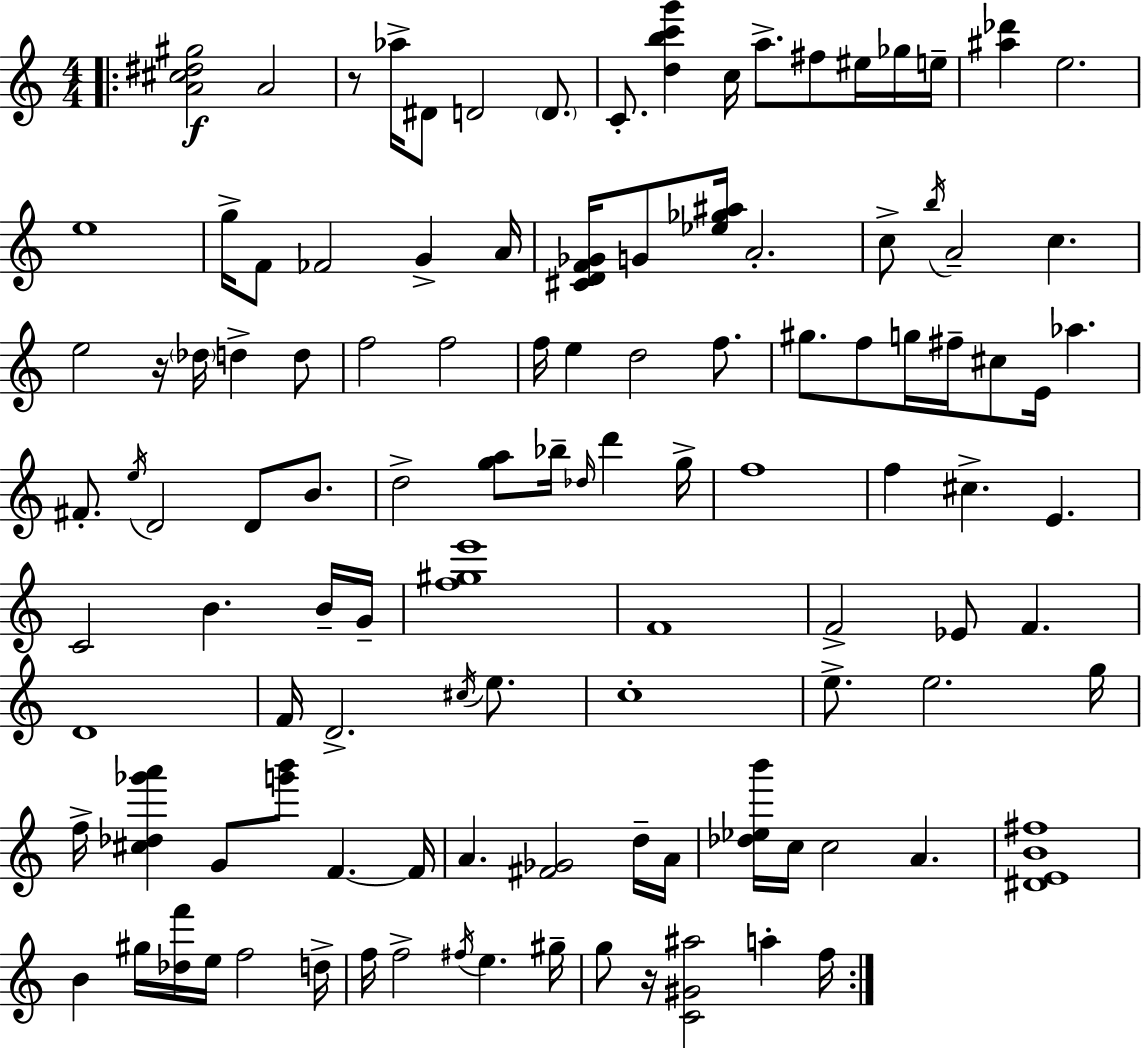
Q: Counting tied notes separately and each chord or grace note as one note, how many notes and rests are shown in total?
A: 113